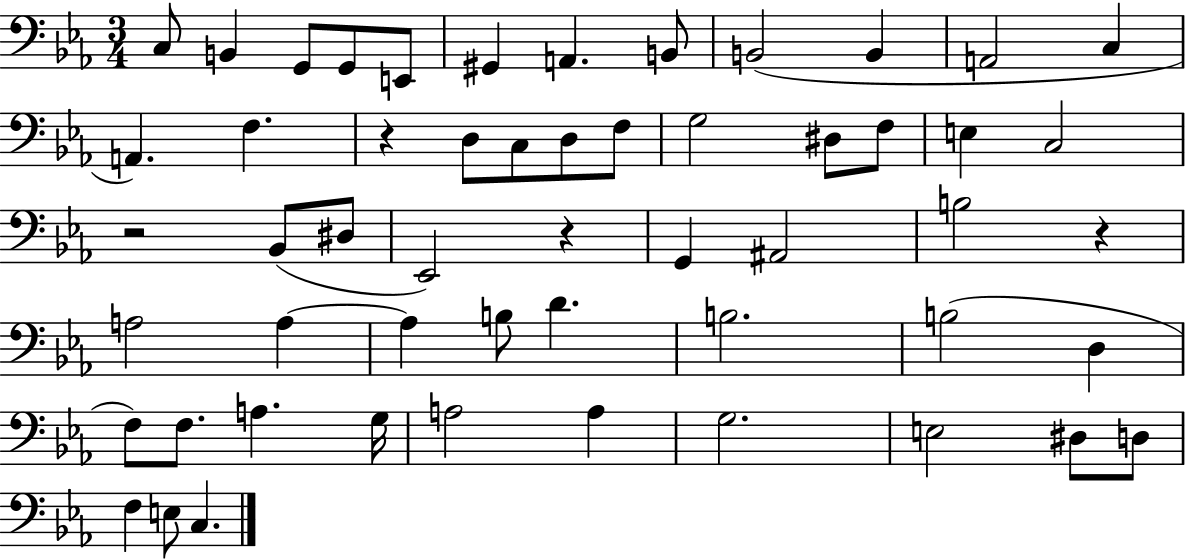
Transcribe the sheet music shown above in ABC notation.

X:1
T:
M:3/4
L:1/8
K:Eb clef=bass
C, =B,,2 G,, G,, =E,, | ^G,,2 =A,,3 =B,, | (=B,,4 =B,,2 | =A,,4 C,2 |
=A,,3) F,3 | z2 D, C, D, F, | G,4 ^D, F, | =E,2 C,4 |
z4 (B,, ^D, | E,,4) z2 | G,,2 ^A,,4 | =B,4 z2 |
=A,4 =A,2- | =A,2 =B, D3 | =B,6 | (=B,4 D,2 |
F,) F,3/2 =A,3 G,/2 | =A,4 =A,2 | G,6 | =E,4 ^D, =D, |
F,2 =E, C,3 |]